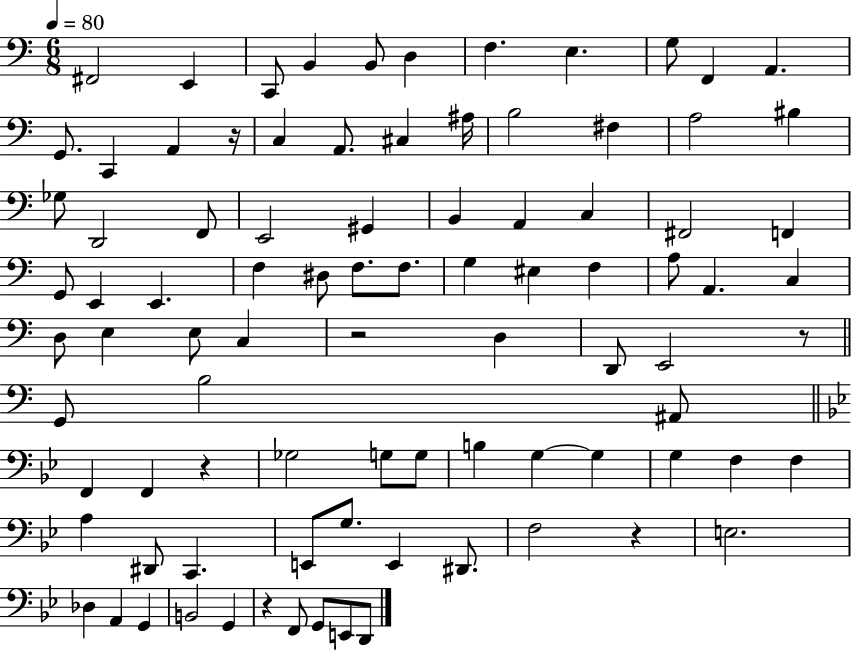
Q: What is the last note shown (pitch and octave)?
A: D2